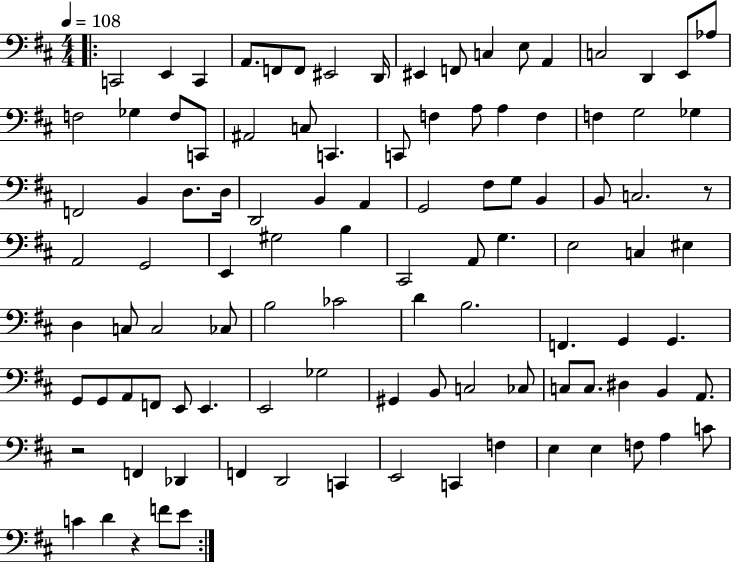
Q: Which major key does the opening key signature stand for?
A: D major